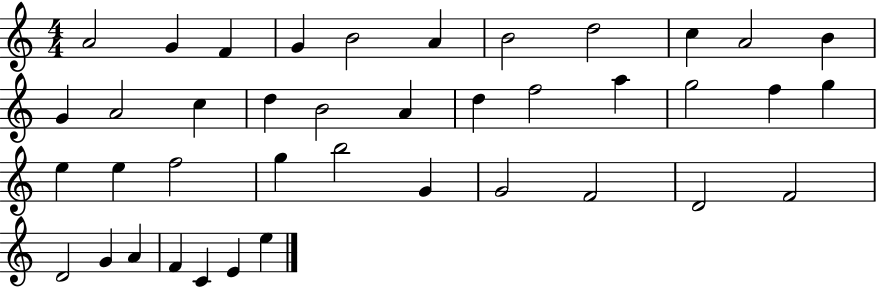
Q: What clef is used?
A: treble